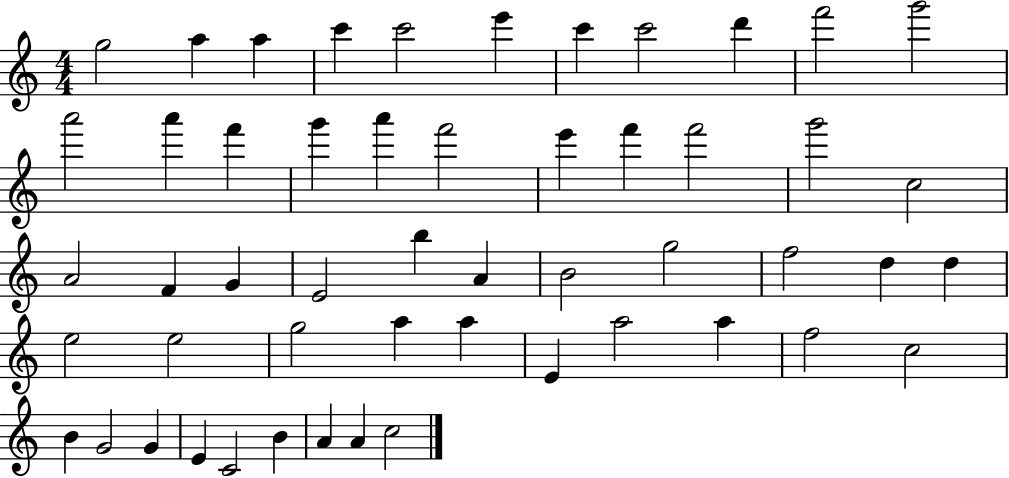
{
  \clef treble
  \numericTimeSignature
  \time 4/4
  \key c \major
  g''2 a''4 a''4 | c'''4 c'''2 e'''4 | c'''4 c'''2 d'''4 | f'''2 g'''2 | \break a'''2 a'''4 f'''4 | g'''4 a'''4 f'''2 | e'''4 f'''4 f'''2 | g'''2 c''2 | \break a'2 f'4 g'4 | e'2 b''4 a'4 | b'2 g''2 | f''2 d''4 d''4 | \break e''2 e''2 | g''2 a''4 a''4 | e'4 a''2 a''4 | f''2 c''2 | \break b'4 g'2 g'4 | e'4 c'2 b'4 | a'4 a'4 c''2 | \bar "|."
}